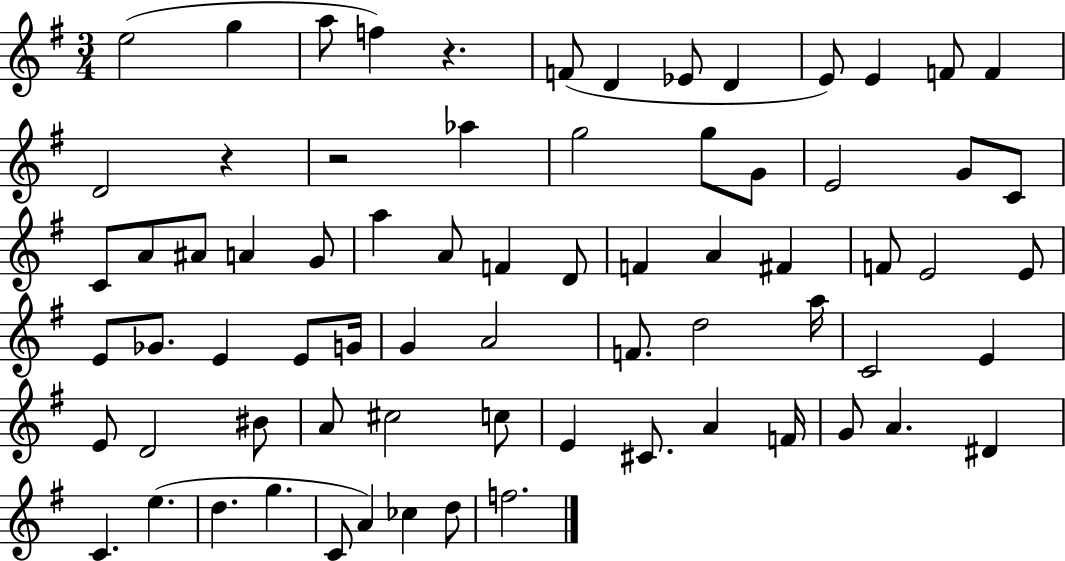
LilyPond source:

{
  \clef treble
  \numericTimeSignature
  \time 3/4
  \key g \major
  e''2( g''4 | a''8 f''4) r4. | f'8( d'4 ees'8 d'4 | e'8) e'4 f'8 f'4 | \break d'2 r4 | r2 aes''4 | g''2 g''8 g'8 | e'2 g'8 c'8 | \break c'8 a'8 ais'8 a'4 g'8 | a''4 a'8 f'4 d'8 | f'4 a'4 fis'4 | f'8 e'2 e'8 | \break e'8 ges'8. e'4 e'8 g'16 | g'4 a'2 | f'8. d''2 a''16 | c'2 e'4 | \break e'8 d'2 bis'8 | a'8 cis''2 c''8 | e'4 cis'8. a'4 f'16 | g'8 a'4. dis'4 | \break c'4. e''4.( | d''4. g''4. | c'8 a'4) ces''4 d''8 | f''2. | \break \bar "|."
}